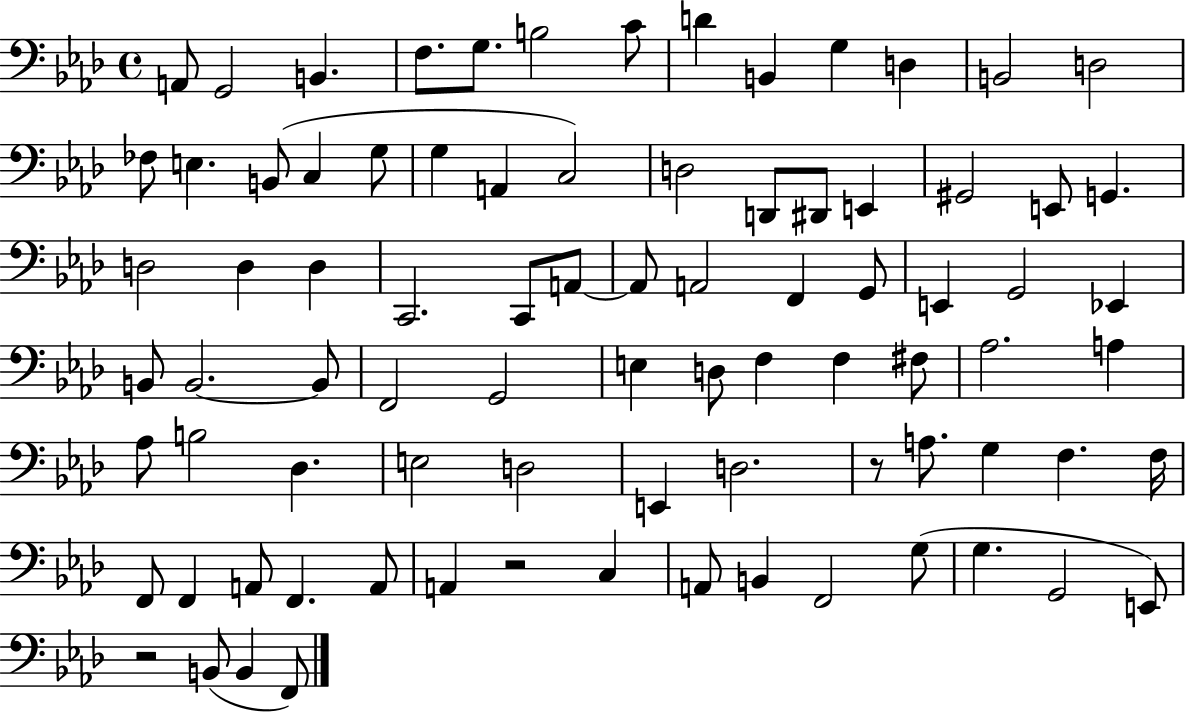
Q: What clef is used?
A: bass